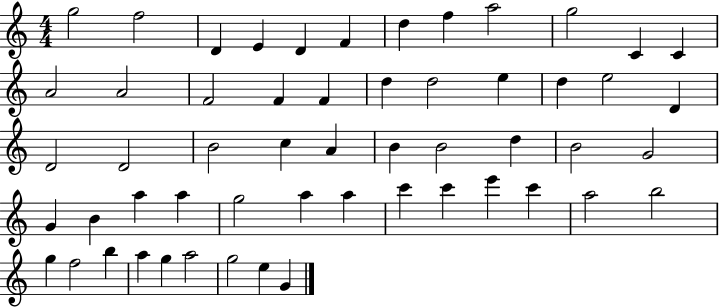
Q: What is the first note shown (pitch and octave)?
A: G5